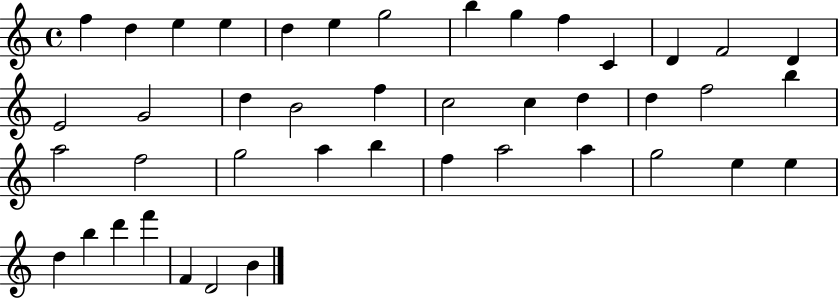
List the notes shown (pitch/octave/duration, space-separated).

F5/q D5/q E5/q E5/q D5/q E5/q G5/h B5/q G5/q F5/q C4/q D4/q F4/h D4/q E4/h G4/h D5/q B4/h F5/q C5/h C5/q D5/q D5/q F5/h B5/q A5/h F5/h G5/h A5/q B5/q F5/q A5/h A5/q G5/h E5/q E5/q D5/q B5/q D6/q F6/q F4/q D4/h B4/q